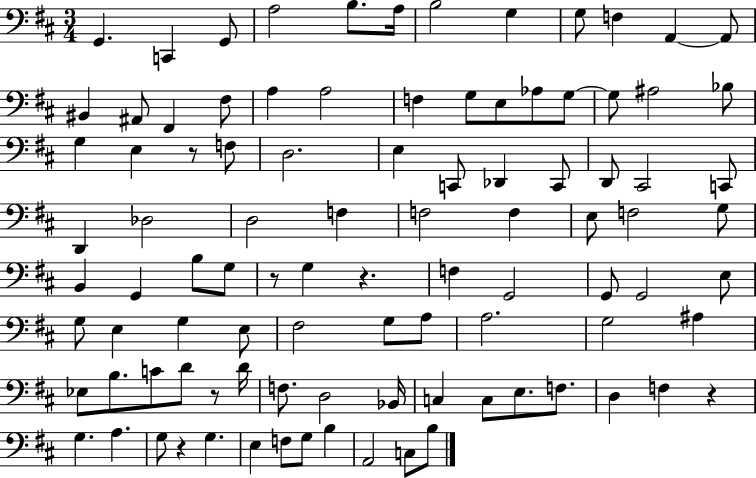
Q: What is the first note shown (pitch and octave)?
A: G2